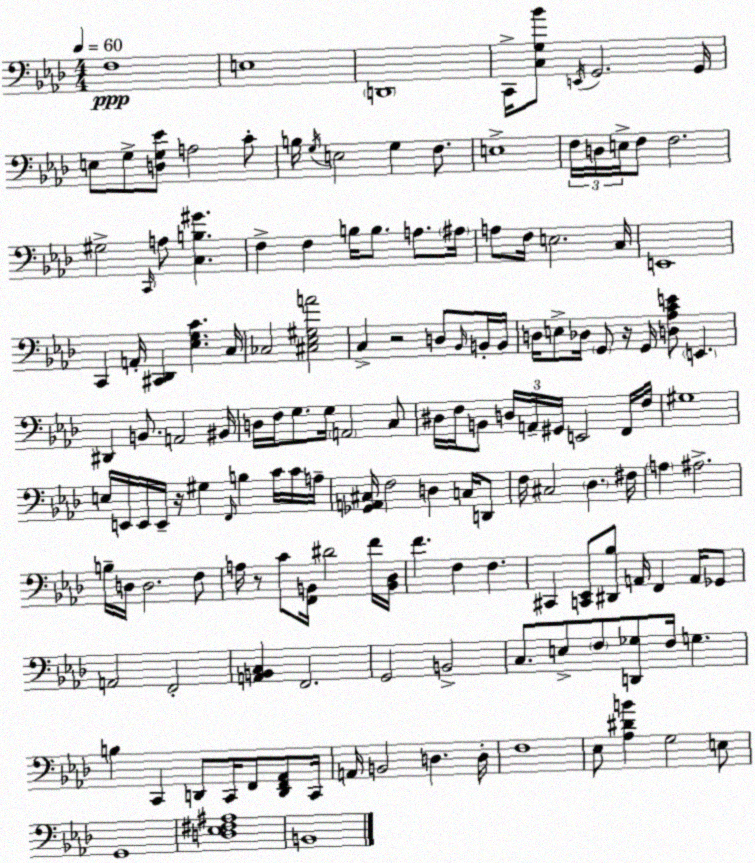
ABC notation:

X:1
T:
M:4/4
L:1/8
Q:1/4=60
K:Ab clef=bass
!ppp!F,8 | =E,8 | =D,,8 | !accent!C,,/2 [C,G,B] {/=E,,/2} G,,6 G,,/2 |
=E, !accent!G, [=D,G,_E] =A,4 .C | =B,/2 {/G,/2} =E,4 G,2 F,3/2 | !accent!=E,8 | (3F,/2 =D,/2 !accent!=E,/2 F, F,6 |
!accent!^G,4 {C,,/2} =A, [C,=B,^G]3 | !accent!F,2 F,2 =B,/2 =B,3/2 =A,3/2 ^A,/2 | =A, F,/2 =E,6 C,/2 | =E,,8 |
C,,2 .=A,,/2 [^C,,D,,]2 [E,G,=C]3 =C,/2 | _C,4 [^C,E,^G,=A]4 | !accent!C,2 z4 =D, {B,,/2} .=B,,/2 =B,,/2 | =D,/2 !accent!=E, _D,/2 G,, z/2 G,,/2 [=D,A,C=E] =E,,3 |
^D,,2 =B,,3/2 =A,,4 ^B,,/2 | =D,/2 F,/2 G,3/2 G,/2 =A,,4 C, | ^D,/2 F,/2 =B,, (3=D,/2 !tenuto!=A,,/2 ^G,,/2 =E,,4 F,,/2 F,/2 | ^G,8 |
=E,/2 =E,,/2 =E,,/2 !tenuto!=E,,/2 z/2 ^G,2 {F,,/2} =B,2 C/2 C/2 !tenuto!=A,/2 | [_G,,=A,,^C,]/2 F,4 =D,2 =C,/2 =D,, | F,/2 ^C,4 D,3 ^F,/2 | =A,2 !accent!^A,6 |
!tenuto!=B,/2 =D,/2 =D,6 F, | =A,/2 z C [F,,=B,,]/2 ^D4 F/2 [=B,,_D,]/2 | F3 F,2 F,3 | ^C,,2 [=C,,E,,] [^D,,B,] =A,,/2 F,,2 =A,,/2 _G,, |
=A,,4 .F,,4 | [=A,,=B,,C,]2 F,,6 | G,,4 !accent!=B,,4 | C,3/2 !accent!=E, F, [=D,,_G,] F,/2 =G,3 |
=B,2 C,,2 =D,, C,,/2 F,, [=D,,F,,A,,] C,,/2 | =A,,/2 =B,,4 =D,3 .=D,/2 | F,8 | E, [A,^D=B]2 G,4 =E, |
G,,8 | [=D,E,^F,^A,]8 | =B,,8 |]